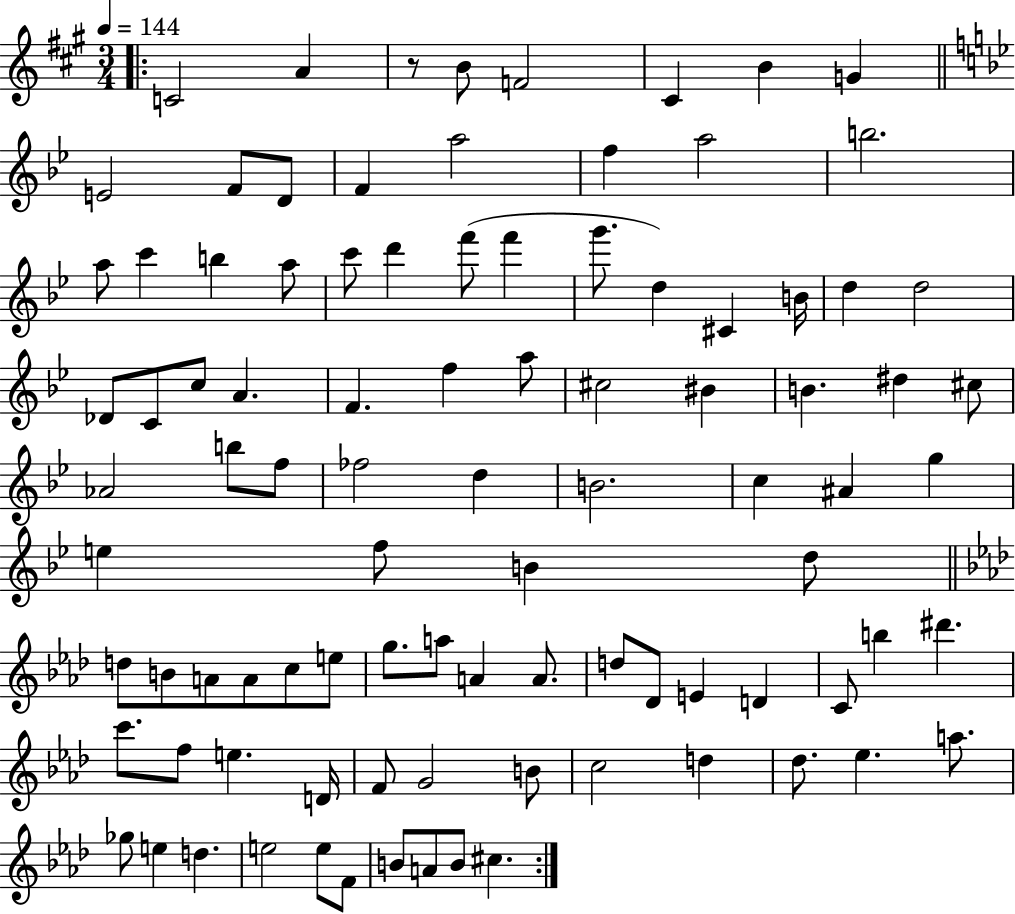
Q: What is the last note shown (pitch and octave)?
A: C#5